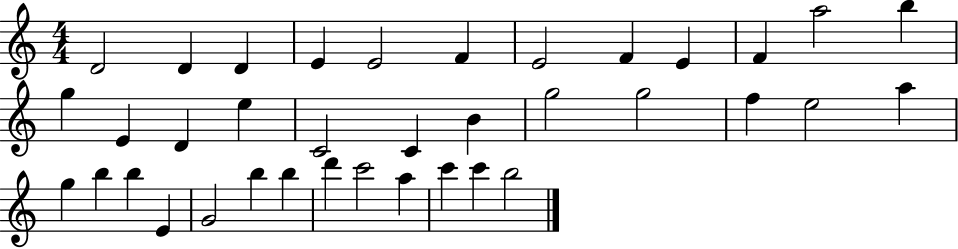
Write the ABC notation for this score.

X:1
T:
M:4/4
L:1/8
K:C
D4 D2 D2 | E2 E4 F2 | E4 F2 E2 | F2 a4 b2 |
g2 E2 D2 e2 | C4 C2 B2 | g4 g4 | f2 e4 a2 |
g2 b2 b2 E2 | G4 b2 b2 | d'2 c'4 a2 | c'2 c'2 b4 |]